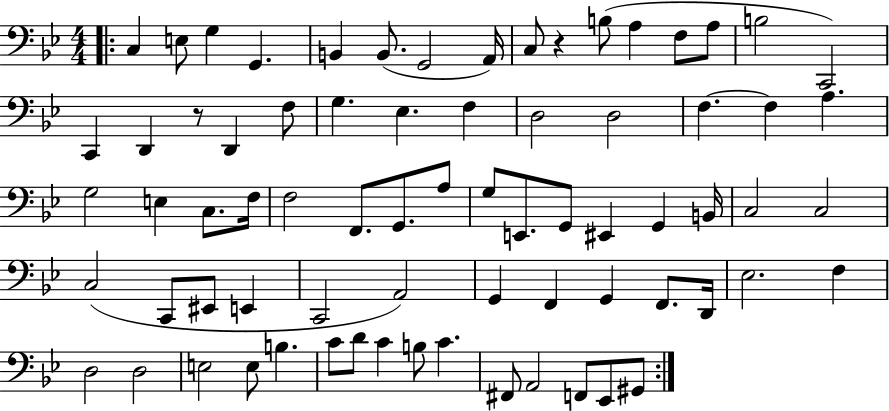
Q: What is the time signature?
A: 4/4